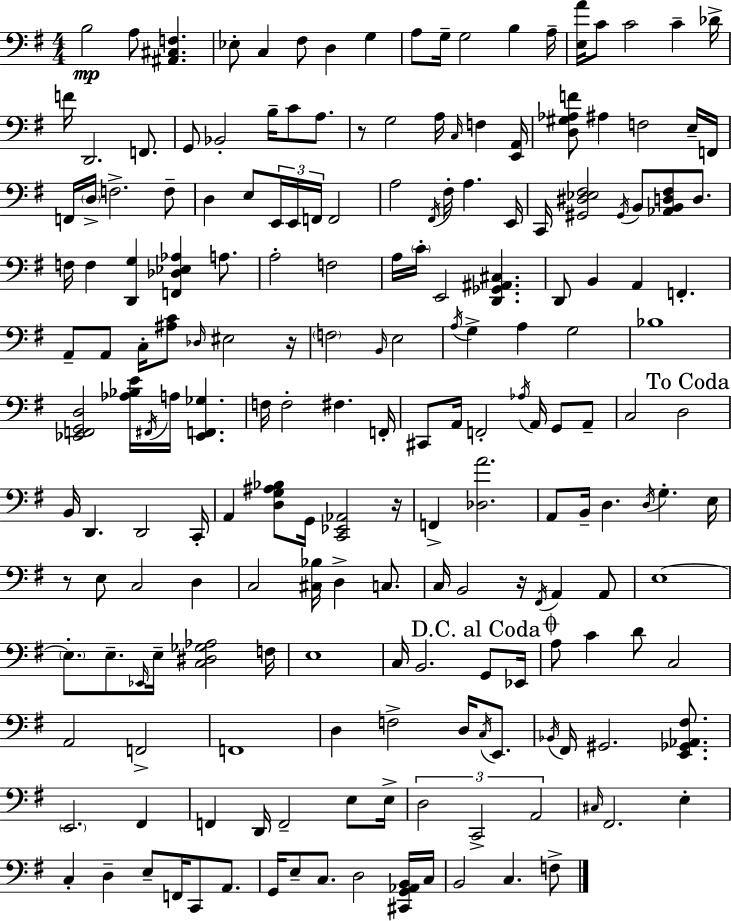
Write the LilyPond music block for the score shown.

{
  \clef bass
  \numericTimeSignature
  \time 4/4
  \key g \major
  b2\mp a8 <ais, cis f>4. | ees8-. c4 fis8 d4 g4 | a8 g16-- g2 b4 a16-- | <e a'>16 c'8 c'2 c'4-- des'16-> | \break f'16 d,2. f,8. | g,8 bes,2-. b16-- c'8 a8. | r8 g2 a16 \grace { c16 } f4 <e, a,>16 | <d gis aes f'>8 ais4 f2 e16-- f,16 | \break f,16 \parenthesize d16-> f2.-> f8-- | d4 e8 \tuplet 3/2 { e,16 e,16 f,16 } f,2 | a2 \acciaccatura { fis,16 } fis16-. a4. e,16 | c,16 <gis, dis ees fis>2 \acciaccatura { gis,16 } b,8 <aes, b, d fis>8 d8. | \break f16 f4 <d, g>4 <f, des ees aes>4 a8. | a2-. f2 | a16 \parenthesize c'16-. e,2 <d, ges, ais, cis>4. | d,8 b,4 a,4 f,4.-. | \break a,8-- a,8 c16-. <ais c'>8 \grace { des16 } eis2 r16 | \parenthesize f2 \grace { b,16 } e2 | \acciaccatura { a16 } g4-> a4 g2 | bes1 | \break <ees, f, g, d>2 <aes bes e'>16 \acciaccatura { fis,16 } a16 <ees, f, ges>4. | f16 f2-. fis4. f,16-. | cis,8 a,16 f,2-. \acciaccatura { aes16 } a,16 g,8 a,8-- | c2 d2 | \break \once \override Score.RehearsalMark.break-visibility = #begin-of-line-invisible \once \override Score.RehearsalMark.self-alignment-X = #RIGHT \mark "To Coda" b,16 d,4. d,2 c,16-. | a,4 <d g ais bes>8 g,16 <c, ees, aes,>2 r16 | f,4-> <des a'>2. | a,8 b,16-- d4. \acciaccatura { d16 } g4.-. e16 | \break r8 e8 c2 d4 | c2 <cis bes>16 d4-> c8. | c16 b,2 r16 \acciaccatura { fis,16 } a,4 a,8 | e1~ | \break \parenthesize e8.-. e8.-- \grace { ees,16 } e16-- <c dis ges aes>2 f16 | e1 | c16 b,2. g,8 ees,16 | \once \override Score.RehearsalMark.break-visibility = #begin-of-line-invisible \once \override Score.RehearsalMark.self-alignment-X = #RIGHT \mark "D.C. al Coda" <>^\markup { \musicglyph "scripts.coda" } a8 c'4 d'8 c2 | \break a,2 f,2-> | f,1 | d4 f2-> d16 \acciaccatura { c16 } e,8. | \acciaccatura { bes,16 } fis,16 gis,2. <e, ges, aes, fis>8. | \break \parenthesize e,2. fis,4 | f,4 d,16 f,2-- e8 e16-> | \tuplet 3/2 { d2 c,2-> a,2 } | \grace { cis16 } fis,2. e4-. | \break c4-. d4-- e8-- f,16 c,8 a,8. | g,16 e8-- c8. d2 <cis, g, aes, b,>16 c16 | b,2 c4. f8-> | \bar "|."
}